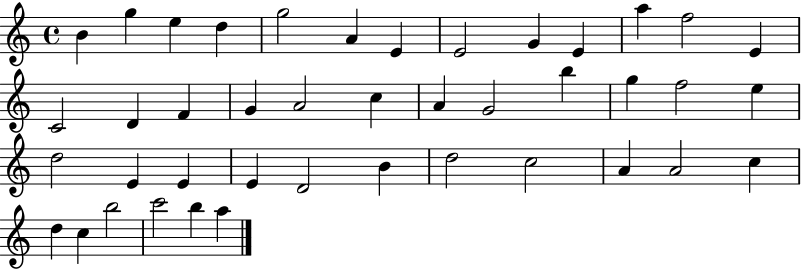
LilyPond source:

{
  \clef treble
  \time 4/4
  \defaultTimeSignature
  \key c \major
  b'4 g''4 e''4 d''4 | g''2 a'4 e'4 | e'2 g'4 e'4 | a''4 f''2 e'4 | \break c'2 d'4 f'4 | g'4 a'2 c''4 | a'4 g'2 b''4 | g''4 f''2 e''4 | \break d''2 e'4 e'4 | e'4 d'2 b'4 | d''2 c''2 | a'4 a'2 c''4 | \break d''4 c''4 b''2 | c'''2 b''4 a''4 | \bar "|."
}